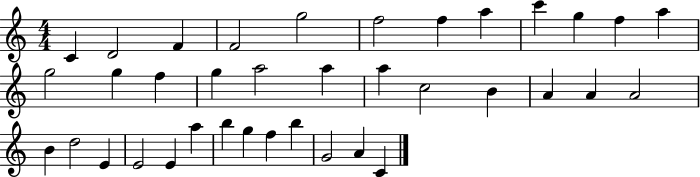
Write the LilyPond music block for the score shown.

{
  \clef treble
  \numericTimeSignature
  \time 4/4
  \key c \major
  c'4 d'2 f'4 | f'2 g''2 | f''2 f''4 a''4 | c'''4 g''4 f''4 a''4 | \break g''2 g''4 f''4 | g''4 a''2 a''4 | a''4 c''2 b'4 | a'4 a'4 a'2 | \break b'4 d''2 e'4 | e'2 e'4 a''4 | b''4 g''4 f''4 b''4 | g'2 a'4 c'4 | \break \bar "|."
}